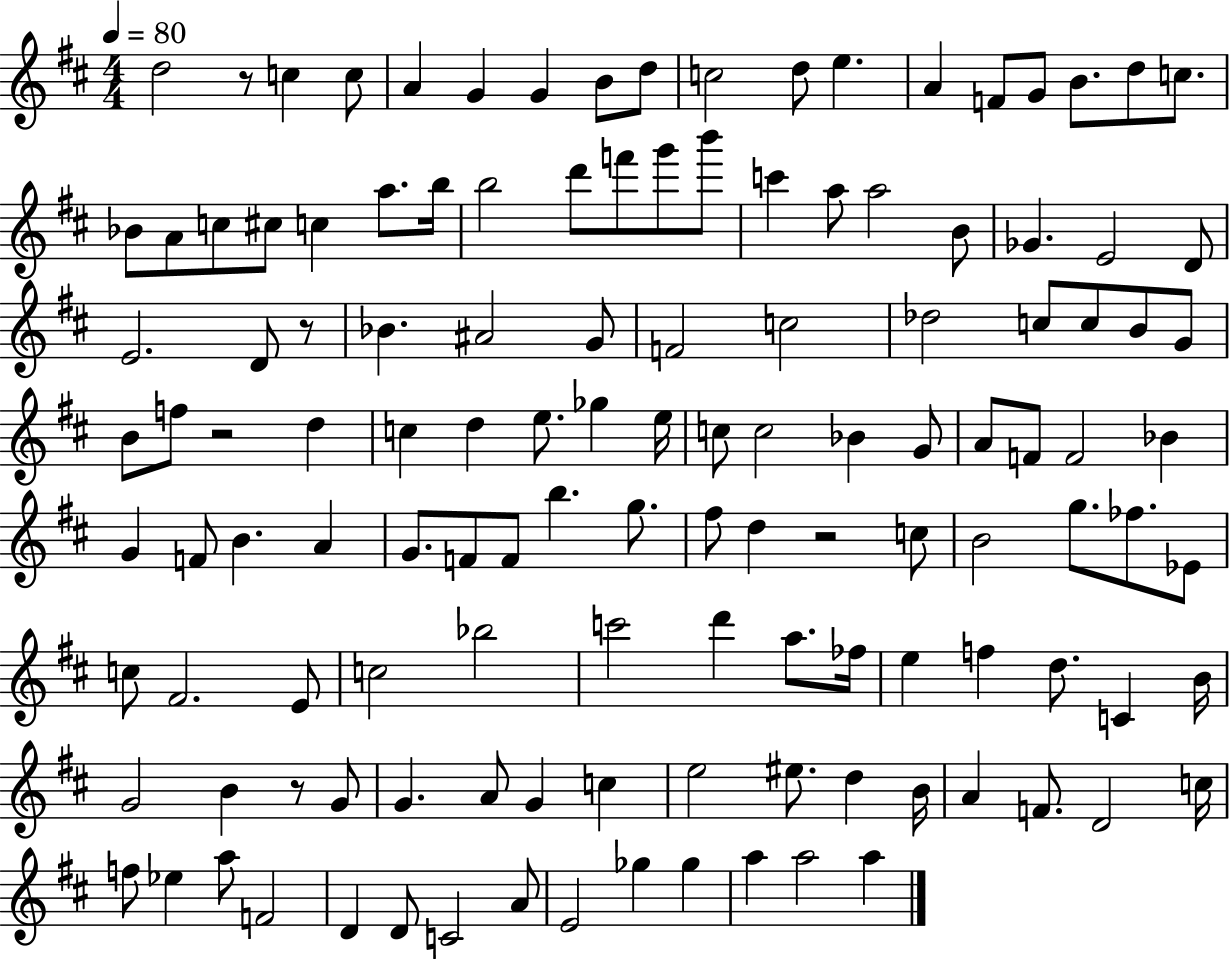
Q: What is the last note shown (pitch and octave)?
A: A5